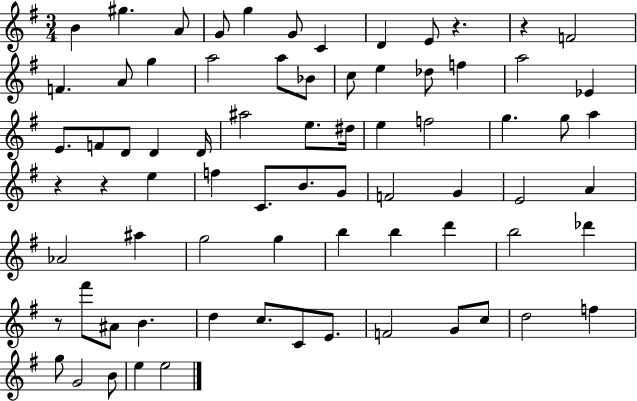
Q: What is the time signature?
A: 3/4